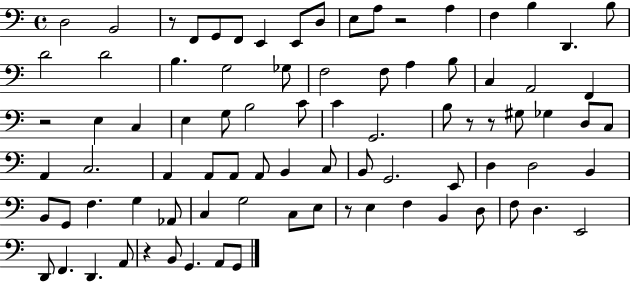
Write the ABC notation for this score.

X:1
T:
M:C
L:1/8
K:C clef=bass
D,4 B,,4 | z F,, G,, F,, E,,2 E,, D, | E, A, z4 A,2 | F,2 B,2 D,,3 B, |
D4 D4 | B,3 G,4 _G, | F,4 F, A,2 B, | C,2 A,,4 F,,2 |
z4 E,2 C,2 | E,2 G, B,4 C | C2 G,,6 | B, z z ^G, _G,2 D, C, |
A,,2 C,6 | A,,2 A,, A,, A,, B,,2 C, | B,, G,,6 E,, | D,2 D,4 B,,2 |
B,, G,, F,3 G,2 _A,, | C,2 G,4 C, E, | z E,2 F,2 B,,2 D, | F, D,3 E,,4 |
D,, F,,3 D,,3 A,, | z2 B,, G,,3 A,, G,, |]